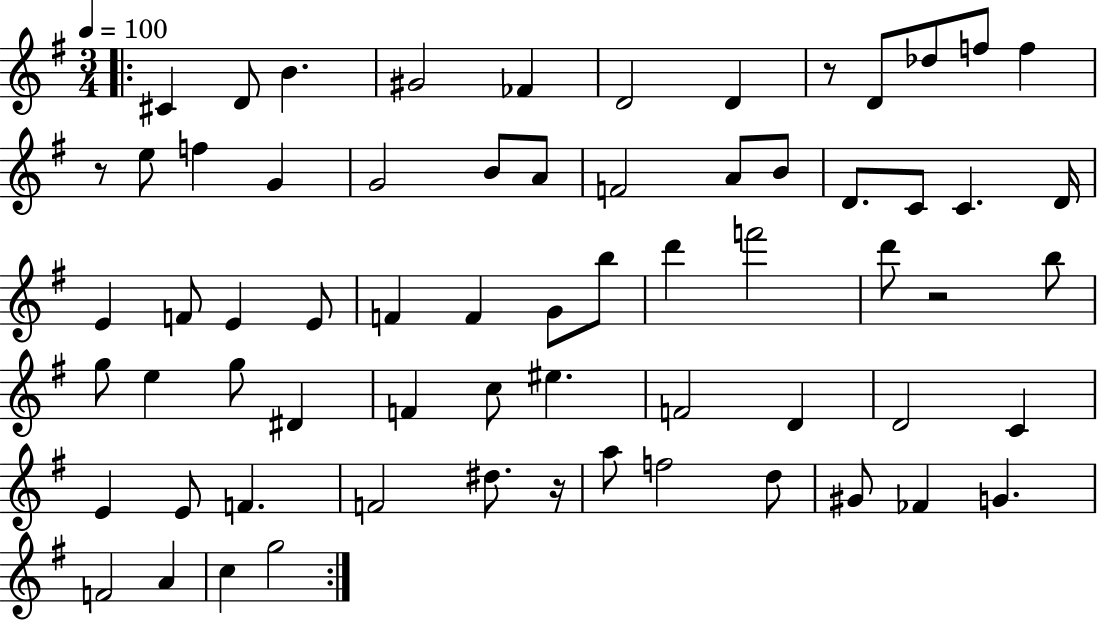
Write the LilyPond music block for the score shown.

{
  \clef treble
  \numericTimeSignature
  \time 3/4
  \key g \major
  \tempo 4 = 100
  \repeat volta 2 { \bar ".|:" cis'4 d'8 b'4. | gis'2 fes'4 | d'2 d'4 | r8 d'8 des''8 f''8 f''4 | \break r8 e''8 f''4 g'4 | g'2 b'8 a'8 | f'2 a'8 b'8 | d'8. c'8 c'4. d'16 | \break e'4 f'8 e'4 e'8 | f'4 f'4 g'8 b''8 | d'''4 f'''2 | d'''8 r2 b''8 | \break g''8 e''4 g''8 dis'4 | f'4 c''8 eis''4. | f'2 d'4 | d'2 c'4 | \break e'4 e'8 f'4. | f'2 dis''8. r16 | a''8 f''2 d''8 | gis'8 fes'4 g'4. | \break f'2 a'4 | c''4 g''2 | }
}